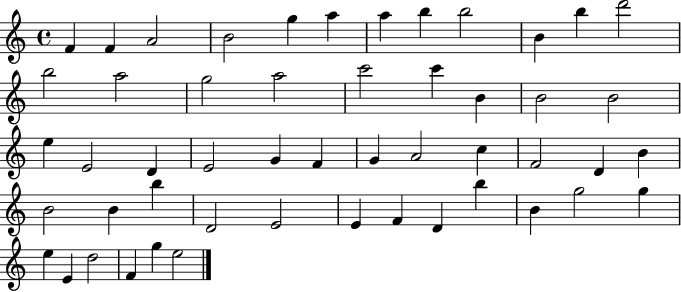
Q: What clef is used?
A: treble